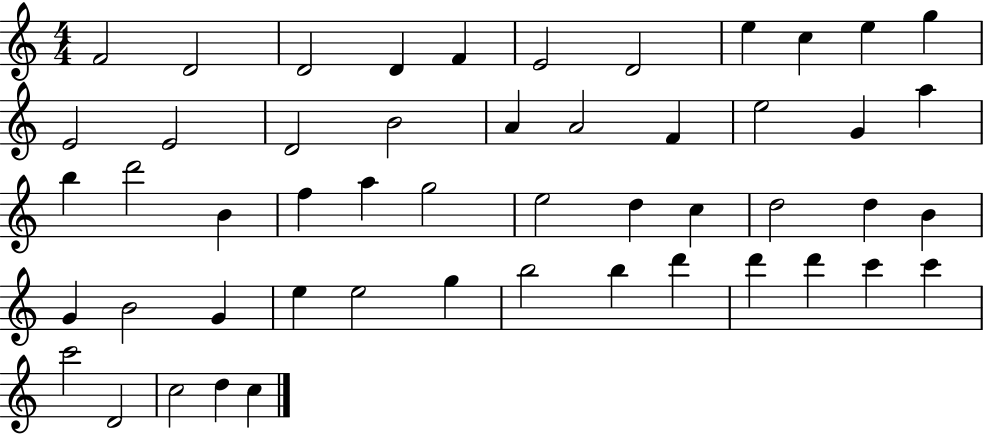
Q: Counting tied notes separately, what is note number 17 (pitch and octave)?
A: A4